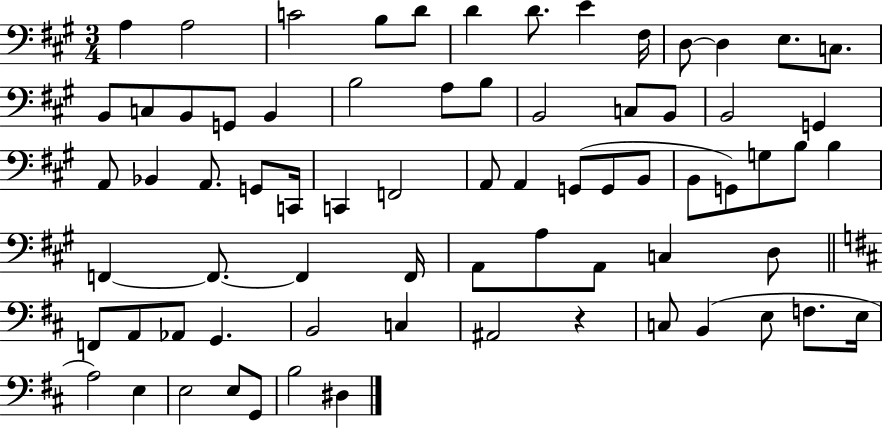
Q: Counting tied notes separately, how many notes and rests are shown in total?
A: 72